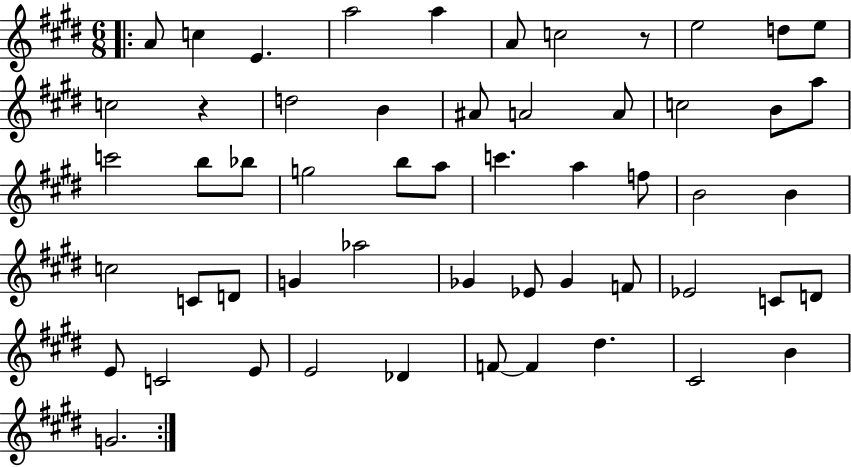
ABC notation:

X:1
T:
M:6/8
L:1/8
K:E
|: A =c2 E3 | a4 a2 | A =c4 z | e4 =d e |
=c4 z2 | =d4 B2 | ^A =A4 =A | =c4 B a |
=c'4 b _b | =g4 b a | =c'3 a2 =f | B4 B2 |
=c4 =C =D | =G2 _a4 | _G2 _E _G2 =F | _E4 =C =D |
E =C4 E | E4 _D2 | =F- =F2 d3 | C4 B2 |
=G6 :|